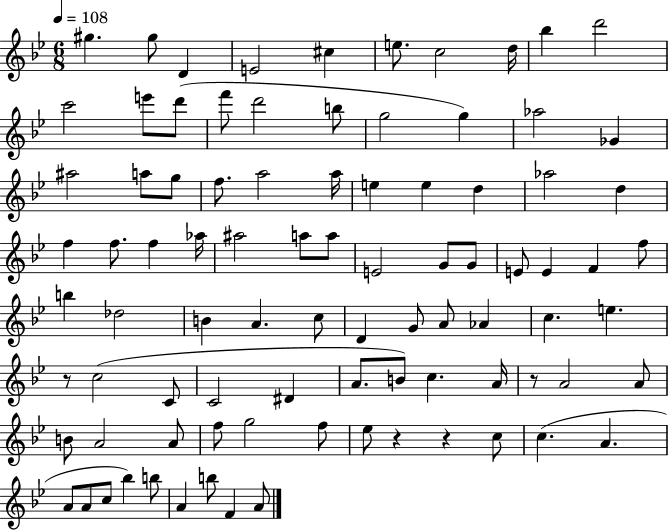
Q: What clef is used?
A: treble